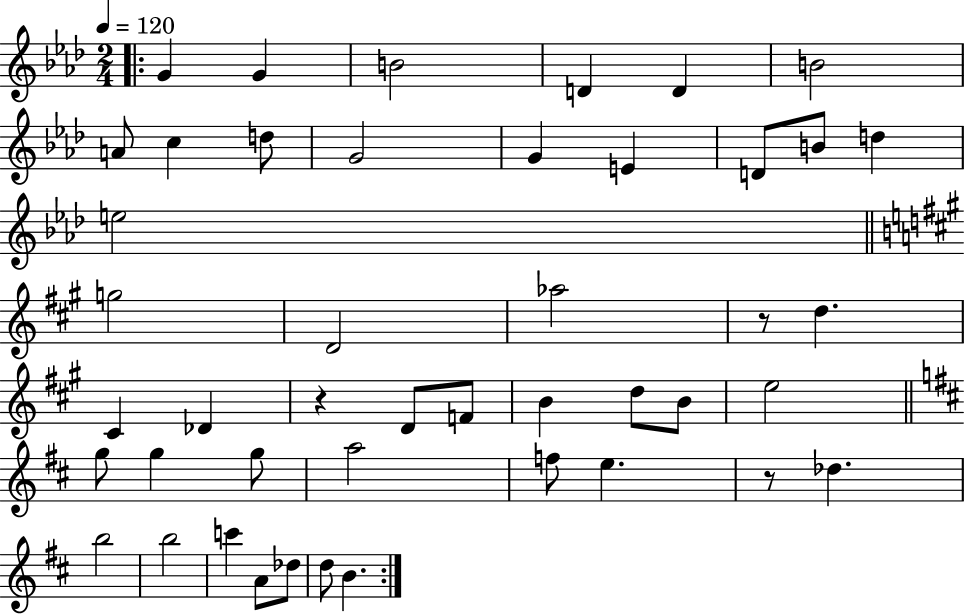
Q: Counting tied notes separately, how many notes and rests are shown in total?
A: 45